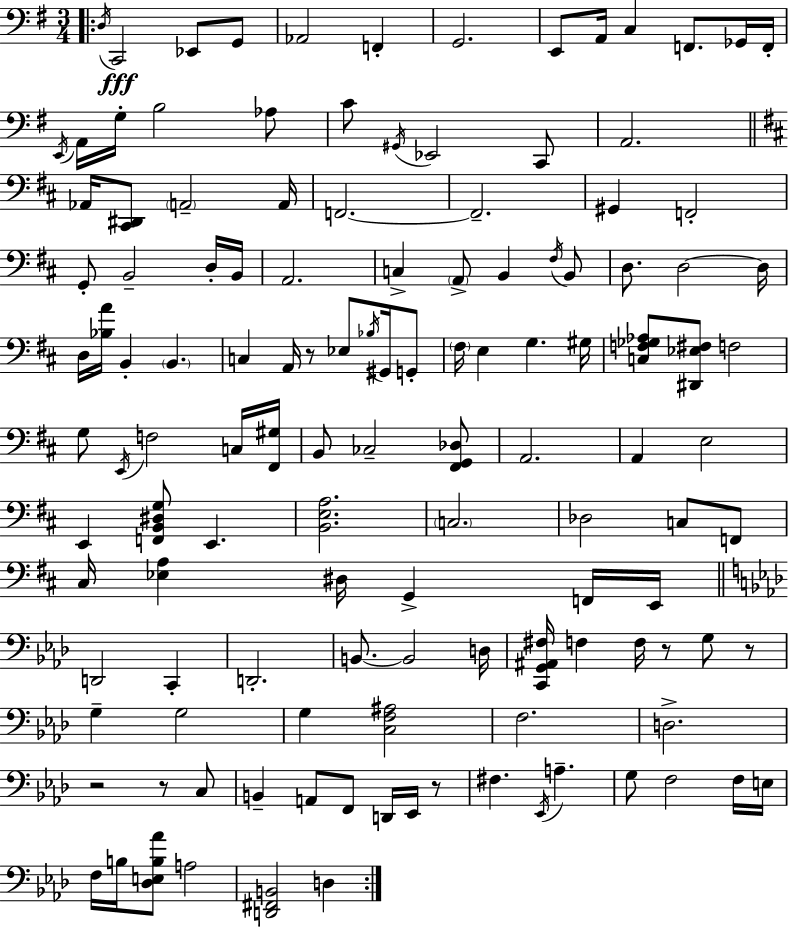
{D3/s} C2/h Eb2/e G2/e Ab2/h F2/q G2/h. E2/e A2/s C3/q F2/e. Gb2/s F2/s {E2/s} A2/s G3/s B3/h Ab3/e C4/e {G#2/s} Eb2/h C2/e A2/h. Ab2/s [C#2,D#2]/e A2/h A2/s F2/h. F2/h. G#2/q F2/h G2/e B2/h D3/s B2/s A2/h. C3/q A2/e B2/q {F#3/s} B2/e D3/e. D3/h D3/s D3/s [Bb3,A4]/s B2/q B2/q. C3/q A2/s R/e Eb3/e {Bb3/s} G#2/s G2/e F#3/s E3/q G3/q. G#3/s [C3,F3,Gb3,Ab3]/e [D#2,Eb3,F#3]/e F3/h G3/e {E2/s} F3/h C3/s [F#2,G#3]/s B2/e Cb3/h [F#2,G2,Db3]/e A2/h. A2/q E3/h E2/q [F2,B2,D#3,G3]/e E2/q. [B2,E3,A3]/h. C3/h. Db3/h C3/e F2/e C#3/s [Eb3,A3]/q D#3/s G2/q F2/s E2/s D2/h C2/q D2/h. B2/e. B2/h D3/s [C2,G2,A#2,F#3]/s F3/q F3/s R/e G3/e R/e G3/q G3/h G3/q [C3,F3,A#3]/h F3/h. D3/h. R/h R/e C3/e B2/q A2/e F2/e D2/s Eb2/s R/e F#3/q. {Eb2/s} A3/q. G3/e F3/h F3/s E3/s F3/s B3/s [Db3,E3,B3,Ab4]/e A3/h [D2,F#2,B2]/h D3/q